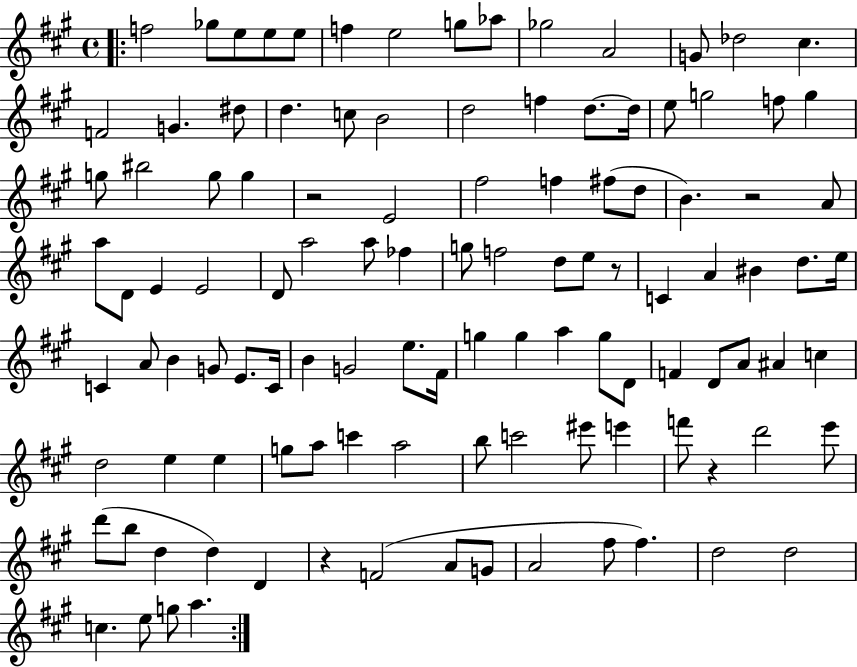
F5/h Gb5/e E5/e E5/e E5/e F5/q E5/h G5/e Ab5/e Gb5/h A4/h G4/e Db5/h C#5/q. F4/h G4/q. D#5/e D5/q. C5/e B4/h D5/h F5/q D5/e. D5/s E5/e G5/h F5/e G5/q G5/e B#5/h G5/e G5/q R/h E4/h F#5/h F5/q F#5/e D5/e B4/q. R/h A4/e A5/e D4/e E4/q E4/h D4/e A5/h A5/e Fb5/q G5/e F5/h D5/e E5/e R/e C4/q A4/q B#4/q D5/e. E5/s C4/q A4/e B4/q G4/e E4/e. C4/s B4/q G4/h E5/e. F#4/s G5/q G5/q A5/q G5/e D4/e F4/q D4/e A4/e A#4/q C5/q D5/h E5/q E5/q G5/e A5/e C6/q A5/h B5/e C6/h E#6/e E6/q F6/e R/q D6/h E6/e D6/e B5/e D5/q D5/q D4/q R/q F4/h A4/e G4/e A4/h F#5/e F#5/q. D5/h D5/h C5/q. E5/e G5/e A5/q.